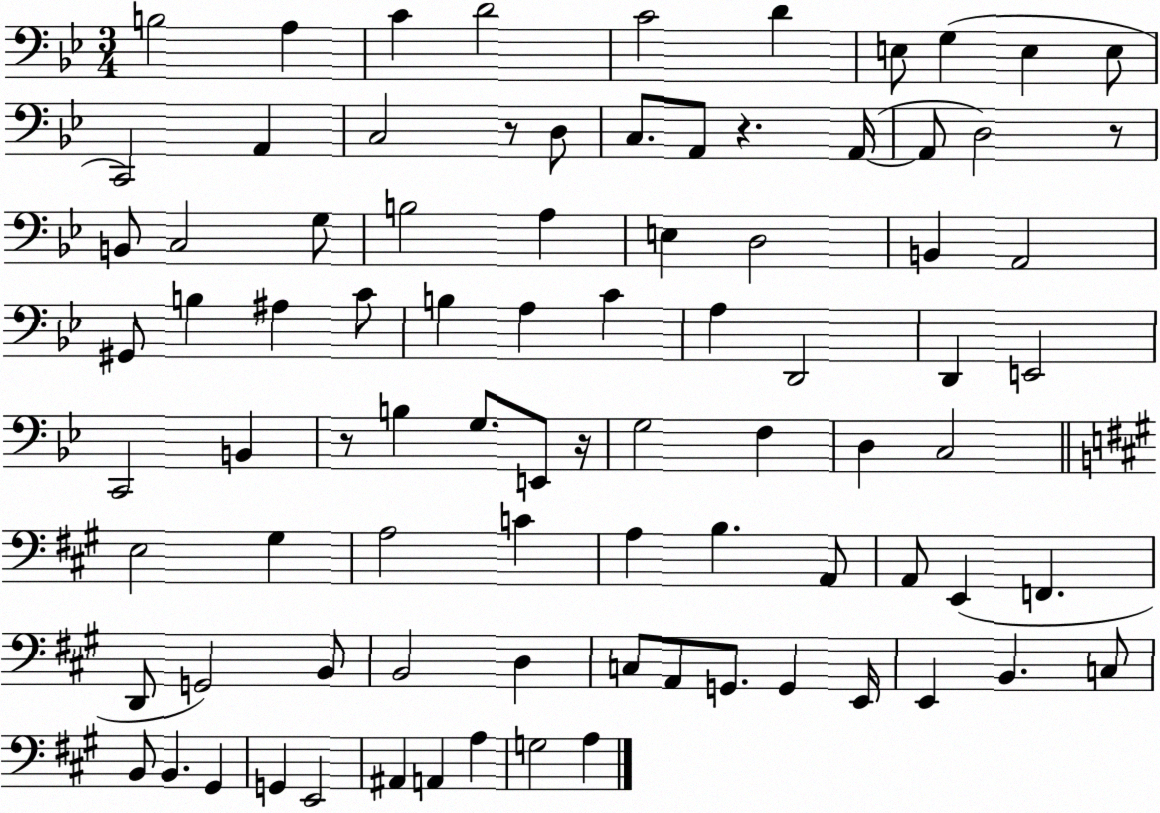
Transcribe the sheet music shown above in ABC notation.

X:1
T:
M:3/4
L:1/8
K:Bb clef=bass
=B,4 A,2 | C2 D4 | C4 D2 | =E, (G,2 =E,2 =E, |
C,,4) A,,2 | C,4 z D, | C,3/2 A,, z3 (A,,/2- | A,, D,4) z |
=B,, C,4 G, | =B,4 A,2 | =E,2 D,4 | =B,,2 A,,4 |
^G,, =B,2 ^A,2 C | =B,2 A,2 C2 | A,2 D,,4 | D,,2 =E,,4 |
C,,4 =B,,2 | z =B,2 G,3/2 =E,, z/2 | G,4 F,2 | D,2 C,4 ||
K:A clef=bass
E,4 G,2 | A,4 =C2 | A,2 B,3 A,, | A,, (E,,2 =F,,3 |
D,, =G,,4) B,, | B,,4 D,2 | =C, A,, =G,,3/2 =G,,2 E,,/2 | E,,2 B,,3 =C, |
B,, B,,3 G,,2 | =G,,2 E,,4 | ^A,,2 =A,,2 =A,2 | =G,4 A,2 |]